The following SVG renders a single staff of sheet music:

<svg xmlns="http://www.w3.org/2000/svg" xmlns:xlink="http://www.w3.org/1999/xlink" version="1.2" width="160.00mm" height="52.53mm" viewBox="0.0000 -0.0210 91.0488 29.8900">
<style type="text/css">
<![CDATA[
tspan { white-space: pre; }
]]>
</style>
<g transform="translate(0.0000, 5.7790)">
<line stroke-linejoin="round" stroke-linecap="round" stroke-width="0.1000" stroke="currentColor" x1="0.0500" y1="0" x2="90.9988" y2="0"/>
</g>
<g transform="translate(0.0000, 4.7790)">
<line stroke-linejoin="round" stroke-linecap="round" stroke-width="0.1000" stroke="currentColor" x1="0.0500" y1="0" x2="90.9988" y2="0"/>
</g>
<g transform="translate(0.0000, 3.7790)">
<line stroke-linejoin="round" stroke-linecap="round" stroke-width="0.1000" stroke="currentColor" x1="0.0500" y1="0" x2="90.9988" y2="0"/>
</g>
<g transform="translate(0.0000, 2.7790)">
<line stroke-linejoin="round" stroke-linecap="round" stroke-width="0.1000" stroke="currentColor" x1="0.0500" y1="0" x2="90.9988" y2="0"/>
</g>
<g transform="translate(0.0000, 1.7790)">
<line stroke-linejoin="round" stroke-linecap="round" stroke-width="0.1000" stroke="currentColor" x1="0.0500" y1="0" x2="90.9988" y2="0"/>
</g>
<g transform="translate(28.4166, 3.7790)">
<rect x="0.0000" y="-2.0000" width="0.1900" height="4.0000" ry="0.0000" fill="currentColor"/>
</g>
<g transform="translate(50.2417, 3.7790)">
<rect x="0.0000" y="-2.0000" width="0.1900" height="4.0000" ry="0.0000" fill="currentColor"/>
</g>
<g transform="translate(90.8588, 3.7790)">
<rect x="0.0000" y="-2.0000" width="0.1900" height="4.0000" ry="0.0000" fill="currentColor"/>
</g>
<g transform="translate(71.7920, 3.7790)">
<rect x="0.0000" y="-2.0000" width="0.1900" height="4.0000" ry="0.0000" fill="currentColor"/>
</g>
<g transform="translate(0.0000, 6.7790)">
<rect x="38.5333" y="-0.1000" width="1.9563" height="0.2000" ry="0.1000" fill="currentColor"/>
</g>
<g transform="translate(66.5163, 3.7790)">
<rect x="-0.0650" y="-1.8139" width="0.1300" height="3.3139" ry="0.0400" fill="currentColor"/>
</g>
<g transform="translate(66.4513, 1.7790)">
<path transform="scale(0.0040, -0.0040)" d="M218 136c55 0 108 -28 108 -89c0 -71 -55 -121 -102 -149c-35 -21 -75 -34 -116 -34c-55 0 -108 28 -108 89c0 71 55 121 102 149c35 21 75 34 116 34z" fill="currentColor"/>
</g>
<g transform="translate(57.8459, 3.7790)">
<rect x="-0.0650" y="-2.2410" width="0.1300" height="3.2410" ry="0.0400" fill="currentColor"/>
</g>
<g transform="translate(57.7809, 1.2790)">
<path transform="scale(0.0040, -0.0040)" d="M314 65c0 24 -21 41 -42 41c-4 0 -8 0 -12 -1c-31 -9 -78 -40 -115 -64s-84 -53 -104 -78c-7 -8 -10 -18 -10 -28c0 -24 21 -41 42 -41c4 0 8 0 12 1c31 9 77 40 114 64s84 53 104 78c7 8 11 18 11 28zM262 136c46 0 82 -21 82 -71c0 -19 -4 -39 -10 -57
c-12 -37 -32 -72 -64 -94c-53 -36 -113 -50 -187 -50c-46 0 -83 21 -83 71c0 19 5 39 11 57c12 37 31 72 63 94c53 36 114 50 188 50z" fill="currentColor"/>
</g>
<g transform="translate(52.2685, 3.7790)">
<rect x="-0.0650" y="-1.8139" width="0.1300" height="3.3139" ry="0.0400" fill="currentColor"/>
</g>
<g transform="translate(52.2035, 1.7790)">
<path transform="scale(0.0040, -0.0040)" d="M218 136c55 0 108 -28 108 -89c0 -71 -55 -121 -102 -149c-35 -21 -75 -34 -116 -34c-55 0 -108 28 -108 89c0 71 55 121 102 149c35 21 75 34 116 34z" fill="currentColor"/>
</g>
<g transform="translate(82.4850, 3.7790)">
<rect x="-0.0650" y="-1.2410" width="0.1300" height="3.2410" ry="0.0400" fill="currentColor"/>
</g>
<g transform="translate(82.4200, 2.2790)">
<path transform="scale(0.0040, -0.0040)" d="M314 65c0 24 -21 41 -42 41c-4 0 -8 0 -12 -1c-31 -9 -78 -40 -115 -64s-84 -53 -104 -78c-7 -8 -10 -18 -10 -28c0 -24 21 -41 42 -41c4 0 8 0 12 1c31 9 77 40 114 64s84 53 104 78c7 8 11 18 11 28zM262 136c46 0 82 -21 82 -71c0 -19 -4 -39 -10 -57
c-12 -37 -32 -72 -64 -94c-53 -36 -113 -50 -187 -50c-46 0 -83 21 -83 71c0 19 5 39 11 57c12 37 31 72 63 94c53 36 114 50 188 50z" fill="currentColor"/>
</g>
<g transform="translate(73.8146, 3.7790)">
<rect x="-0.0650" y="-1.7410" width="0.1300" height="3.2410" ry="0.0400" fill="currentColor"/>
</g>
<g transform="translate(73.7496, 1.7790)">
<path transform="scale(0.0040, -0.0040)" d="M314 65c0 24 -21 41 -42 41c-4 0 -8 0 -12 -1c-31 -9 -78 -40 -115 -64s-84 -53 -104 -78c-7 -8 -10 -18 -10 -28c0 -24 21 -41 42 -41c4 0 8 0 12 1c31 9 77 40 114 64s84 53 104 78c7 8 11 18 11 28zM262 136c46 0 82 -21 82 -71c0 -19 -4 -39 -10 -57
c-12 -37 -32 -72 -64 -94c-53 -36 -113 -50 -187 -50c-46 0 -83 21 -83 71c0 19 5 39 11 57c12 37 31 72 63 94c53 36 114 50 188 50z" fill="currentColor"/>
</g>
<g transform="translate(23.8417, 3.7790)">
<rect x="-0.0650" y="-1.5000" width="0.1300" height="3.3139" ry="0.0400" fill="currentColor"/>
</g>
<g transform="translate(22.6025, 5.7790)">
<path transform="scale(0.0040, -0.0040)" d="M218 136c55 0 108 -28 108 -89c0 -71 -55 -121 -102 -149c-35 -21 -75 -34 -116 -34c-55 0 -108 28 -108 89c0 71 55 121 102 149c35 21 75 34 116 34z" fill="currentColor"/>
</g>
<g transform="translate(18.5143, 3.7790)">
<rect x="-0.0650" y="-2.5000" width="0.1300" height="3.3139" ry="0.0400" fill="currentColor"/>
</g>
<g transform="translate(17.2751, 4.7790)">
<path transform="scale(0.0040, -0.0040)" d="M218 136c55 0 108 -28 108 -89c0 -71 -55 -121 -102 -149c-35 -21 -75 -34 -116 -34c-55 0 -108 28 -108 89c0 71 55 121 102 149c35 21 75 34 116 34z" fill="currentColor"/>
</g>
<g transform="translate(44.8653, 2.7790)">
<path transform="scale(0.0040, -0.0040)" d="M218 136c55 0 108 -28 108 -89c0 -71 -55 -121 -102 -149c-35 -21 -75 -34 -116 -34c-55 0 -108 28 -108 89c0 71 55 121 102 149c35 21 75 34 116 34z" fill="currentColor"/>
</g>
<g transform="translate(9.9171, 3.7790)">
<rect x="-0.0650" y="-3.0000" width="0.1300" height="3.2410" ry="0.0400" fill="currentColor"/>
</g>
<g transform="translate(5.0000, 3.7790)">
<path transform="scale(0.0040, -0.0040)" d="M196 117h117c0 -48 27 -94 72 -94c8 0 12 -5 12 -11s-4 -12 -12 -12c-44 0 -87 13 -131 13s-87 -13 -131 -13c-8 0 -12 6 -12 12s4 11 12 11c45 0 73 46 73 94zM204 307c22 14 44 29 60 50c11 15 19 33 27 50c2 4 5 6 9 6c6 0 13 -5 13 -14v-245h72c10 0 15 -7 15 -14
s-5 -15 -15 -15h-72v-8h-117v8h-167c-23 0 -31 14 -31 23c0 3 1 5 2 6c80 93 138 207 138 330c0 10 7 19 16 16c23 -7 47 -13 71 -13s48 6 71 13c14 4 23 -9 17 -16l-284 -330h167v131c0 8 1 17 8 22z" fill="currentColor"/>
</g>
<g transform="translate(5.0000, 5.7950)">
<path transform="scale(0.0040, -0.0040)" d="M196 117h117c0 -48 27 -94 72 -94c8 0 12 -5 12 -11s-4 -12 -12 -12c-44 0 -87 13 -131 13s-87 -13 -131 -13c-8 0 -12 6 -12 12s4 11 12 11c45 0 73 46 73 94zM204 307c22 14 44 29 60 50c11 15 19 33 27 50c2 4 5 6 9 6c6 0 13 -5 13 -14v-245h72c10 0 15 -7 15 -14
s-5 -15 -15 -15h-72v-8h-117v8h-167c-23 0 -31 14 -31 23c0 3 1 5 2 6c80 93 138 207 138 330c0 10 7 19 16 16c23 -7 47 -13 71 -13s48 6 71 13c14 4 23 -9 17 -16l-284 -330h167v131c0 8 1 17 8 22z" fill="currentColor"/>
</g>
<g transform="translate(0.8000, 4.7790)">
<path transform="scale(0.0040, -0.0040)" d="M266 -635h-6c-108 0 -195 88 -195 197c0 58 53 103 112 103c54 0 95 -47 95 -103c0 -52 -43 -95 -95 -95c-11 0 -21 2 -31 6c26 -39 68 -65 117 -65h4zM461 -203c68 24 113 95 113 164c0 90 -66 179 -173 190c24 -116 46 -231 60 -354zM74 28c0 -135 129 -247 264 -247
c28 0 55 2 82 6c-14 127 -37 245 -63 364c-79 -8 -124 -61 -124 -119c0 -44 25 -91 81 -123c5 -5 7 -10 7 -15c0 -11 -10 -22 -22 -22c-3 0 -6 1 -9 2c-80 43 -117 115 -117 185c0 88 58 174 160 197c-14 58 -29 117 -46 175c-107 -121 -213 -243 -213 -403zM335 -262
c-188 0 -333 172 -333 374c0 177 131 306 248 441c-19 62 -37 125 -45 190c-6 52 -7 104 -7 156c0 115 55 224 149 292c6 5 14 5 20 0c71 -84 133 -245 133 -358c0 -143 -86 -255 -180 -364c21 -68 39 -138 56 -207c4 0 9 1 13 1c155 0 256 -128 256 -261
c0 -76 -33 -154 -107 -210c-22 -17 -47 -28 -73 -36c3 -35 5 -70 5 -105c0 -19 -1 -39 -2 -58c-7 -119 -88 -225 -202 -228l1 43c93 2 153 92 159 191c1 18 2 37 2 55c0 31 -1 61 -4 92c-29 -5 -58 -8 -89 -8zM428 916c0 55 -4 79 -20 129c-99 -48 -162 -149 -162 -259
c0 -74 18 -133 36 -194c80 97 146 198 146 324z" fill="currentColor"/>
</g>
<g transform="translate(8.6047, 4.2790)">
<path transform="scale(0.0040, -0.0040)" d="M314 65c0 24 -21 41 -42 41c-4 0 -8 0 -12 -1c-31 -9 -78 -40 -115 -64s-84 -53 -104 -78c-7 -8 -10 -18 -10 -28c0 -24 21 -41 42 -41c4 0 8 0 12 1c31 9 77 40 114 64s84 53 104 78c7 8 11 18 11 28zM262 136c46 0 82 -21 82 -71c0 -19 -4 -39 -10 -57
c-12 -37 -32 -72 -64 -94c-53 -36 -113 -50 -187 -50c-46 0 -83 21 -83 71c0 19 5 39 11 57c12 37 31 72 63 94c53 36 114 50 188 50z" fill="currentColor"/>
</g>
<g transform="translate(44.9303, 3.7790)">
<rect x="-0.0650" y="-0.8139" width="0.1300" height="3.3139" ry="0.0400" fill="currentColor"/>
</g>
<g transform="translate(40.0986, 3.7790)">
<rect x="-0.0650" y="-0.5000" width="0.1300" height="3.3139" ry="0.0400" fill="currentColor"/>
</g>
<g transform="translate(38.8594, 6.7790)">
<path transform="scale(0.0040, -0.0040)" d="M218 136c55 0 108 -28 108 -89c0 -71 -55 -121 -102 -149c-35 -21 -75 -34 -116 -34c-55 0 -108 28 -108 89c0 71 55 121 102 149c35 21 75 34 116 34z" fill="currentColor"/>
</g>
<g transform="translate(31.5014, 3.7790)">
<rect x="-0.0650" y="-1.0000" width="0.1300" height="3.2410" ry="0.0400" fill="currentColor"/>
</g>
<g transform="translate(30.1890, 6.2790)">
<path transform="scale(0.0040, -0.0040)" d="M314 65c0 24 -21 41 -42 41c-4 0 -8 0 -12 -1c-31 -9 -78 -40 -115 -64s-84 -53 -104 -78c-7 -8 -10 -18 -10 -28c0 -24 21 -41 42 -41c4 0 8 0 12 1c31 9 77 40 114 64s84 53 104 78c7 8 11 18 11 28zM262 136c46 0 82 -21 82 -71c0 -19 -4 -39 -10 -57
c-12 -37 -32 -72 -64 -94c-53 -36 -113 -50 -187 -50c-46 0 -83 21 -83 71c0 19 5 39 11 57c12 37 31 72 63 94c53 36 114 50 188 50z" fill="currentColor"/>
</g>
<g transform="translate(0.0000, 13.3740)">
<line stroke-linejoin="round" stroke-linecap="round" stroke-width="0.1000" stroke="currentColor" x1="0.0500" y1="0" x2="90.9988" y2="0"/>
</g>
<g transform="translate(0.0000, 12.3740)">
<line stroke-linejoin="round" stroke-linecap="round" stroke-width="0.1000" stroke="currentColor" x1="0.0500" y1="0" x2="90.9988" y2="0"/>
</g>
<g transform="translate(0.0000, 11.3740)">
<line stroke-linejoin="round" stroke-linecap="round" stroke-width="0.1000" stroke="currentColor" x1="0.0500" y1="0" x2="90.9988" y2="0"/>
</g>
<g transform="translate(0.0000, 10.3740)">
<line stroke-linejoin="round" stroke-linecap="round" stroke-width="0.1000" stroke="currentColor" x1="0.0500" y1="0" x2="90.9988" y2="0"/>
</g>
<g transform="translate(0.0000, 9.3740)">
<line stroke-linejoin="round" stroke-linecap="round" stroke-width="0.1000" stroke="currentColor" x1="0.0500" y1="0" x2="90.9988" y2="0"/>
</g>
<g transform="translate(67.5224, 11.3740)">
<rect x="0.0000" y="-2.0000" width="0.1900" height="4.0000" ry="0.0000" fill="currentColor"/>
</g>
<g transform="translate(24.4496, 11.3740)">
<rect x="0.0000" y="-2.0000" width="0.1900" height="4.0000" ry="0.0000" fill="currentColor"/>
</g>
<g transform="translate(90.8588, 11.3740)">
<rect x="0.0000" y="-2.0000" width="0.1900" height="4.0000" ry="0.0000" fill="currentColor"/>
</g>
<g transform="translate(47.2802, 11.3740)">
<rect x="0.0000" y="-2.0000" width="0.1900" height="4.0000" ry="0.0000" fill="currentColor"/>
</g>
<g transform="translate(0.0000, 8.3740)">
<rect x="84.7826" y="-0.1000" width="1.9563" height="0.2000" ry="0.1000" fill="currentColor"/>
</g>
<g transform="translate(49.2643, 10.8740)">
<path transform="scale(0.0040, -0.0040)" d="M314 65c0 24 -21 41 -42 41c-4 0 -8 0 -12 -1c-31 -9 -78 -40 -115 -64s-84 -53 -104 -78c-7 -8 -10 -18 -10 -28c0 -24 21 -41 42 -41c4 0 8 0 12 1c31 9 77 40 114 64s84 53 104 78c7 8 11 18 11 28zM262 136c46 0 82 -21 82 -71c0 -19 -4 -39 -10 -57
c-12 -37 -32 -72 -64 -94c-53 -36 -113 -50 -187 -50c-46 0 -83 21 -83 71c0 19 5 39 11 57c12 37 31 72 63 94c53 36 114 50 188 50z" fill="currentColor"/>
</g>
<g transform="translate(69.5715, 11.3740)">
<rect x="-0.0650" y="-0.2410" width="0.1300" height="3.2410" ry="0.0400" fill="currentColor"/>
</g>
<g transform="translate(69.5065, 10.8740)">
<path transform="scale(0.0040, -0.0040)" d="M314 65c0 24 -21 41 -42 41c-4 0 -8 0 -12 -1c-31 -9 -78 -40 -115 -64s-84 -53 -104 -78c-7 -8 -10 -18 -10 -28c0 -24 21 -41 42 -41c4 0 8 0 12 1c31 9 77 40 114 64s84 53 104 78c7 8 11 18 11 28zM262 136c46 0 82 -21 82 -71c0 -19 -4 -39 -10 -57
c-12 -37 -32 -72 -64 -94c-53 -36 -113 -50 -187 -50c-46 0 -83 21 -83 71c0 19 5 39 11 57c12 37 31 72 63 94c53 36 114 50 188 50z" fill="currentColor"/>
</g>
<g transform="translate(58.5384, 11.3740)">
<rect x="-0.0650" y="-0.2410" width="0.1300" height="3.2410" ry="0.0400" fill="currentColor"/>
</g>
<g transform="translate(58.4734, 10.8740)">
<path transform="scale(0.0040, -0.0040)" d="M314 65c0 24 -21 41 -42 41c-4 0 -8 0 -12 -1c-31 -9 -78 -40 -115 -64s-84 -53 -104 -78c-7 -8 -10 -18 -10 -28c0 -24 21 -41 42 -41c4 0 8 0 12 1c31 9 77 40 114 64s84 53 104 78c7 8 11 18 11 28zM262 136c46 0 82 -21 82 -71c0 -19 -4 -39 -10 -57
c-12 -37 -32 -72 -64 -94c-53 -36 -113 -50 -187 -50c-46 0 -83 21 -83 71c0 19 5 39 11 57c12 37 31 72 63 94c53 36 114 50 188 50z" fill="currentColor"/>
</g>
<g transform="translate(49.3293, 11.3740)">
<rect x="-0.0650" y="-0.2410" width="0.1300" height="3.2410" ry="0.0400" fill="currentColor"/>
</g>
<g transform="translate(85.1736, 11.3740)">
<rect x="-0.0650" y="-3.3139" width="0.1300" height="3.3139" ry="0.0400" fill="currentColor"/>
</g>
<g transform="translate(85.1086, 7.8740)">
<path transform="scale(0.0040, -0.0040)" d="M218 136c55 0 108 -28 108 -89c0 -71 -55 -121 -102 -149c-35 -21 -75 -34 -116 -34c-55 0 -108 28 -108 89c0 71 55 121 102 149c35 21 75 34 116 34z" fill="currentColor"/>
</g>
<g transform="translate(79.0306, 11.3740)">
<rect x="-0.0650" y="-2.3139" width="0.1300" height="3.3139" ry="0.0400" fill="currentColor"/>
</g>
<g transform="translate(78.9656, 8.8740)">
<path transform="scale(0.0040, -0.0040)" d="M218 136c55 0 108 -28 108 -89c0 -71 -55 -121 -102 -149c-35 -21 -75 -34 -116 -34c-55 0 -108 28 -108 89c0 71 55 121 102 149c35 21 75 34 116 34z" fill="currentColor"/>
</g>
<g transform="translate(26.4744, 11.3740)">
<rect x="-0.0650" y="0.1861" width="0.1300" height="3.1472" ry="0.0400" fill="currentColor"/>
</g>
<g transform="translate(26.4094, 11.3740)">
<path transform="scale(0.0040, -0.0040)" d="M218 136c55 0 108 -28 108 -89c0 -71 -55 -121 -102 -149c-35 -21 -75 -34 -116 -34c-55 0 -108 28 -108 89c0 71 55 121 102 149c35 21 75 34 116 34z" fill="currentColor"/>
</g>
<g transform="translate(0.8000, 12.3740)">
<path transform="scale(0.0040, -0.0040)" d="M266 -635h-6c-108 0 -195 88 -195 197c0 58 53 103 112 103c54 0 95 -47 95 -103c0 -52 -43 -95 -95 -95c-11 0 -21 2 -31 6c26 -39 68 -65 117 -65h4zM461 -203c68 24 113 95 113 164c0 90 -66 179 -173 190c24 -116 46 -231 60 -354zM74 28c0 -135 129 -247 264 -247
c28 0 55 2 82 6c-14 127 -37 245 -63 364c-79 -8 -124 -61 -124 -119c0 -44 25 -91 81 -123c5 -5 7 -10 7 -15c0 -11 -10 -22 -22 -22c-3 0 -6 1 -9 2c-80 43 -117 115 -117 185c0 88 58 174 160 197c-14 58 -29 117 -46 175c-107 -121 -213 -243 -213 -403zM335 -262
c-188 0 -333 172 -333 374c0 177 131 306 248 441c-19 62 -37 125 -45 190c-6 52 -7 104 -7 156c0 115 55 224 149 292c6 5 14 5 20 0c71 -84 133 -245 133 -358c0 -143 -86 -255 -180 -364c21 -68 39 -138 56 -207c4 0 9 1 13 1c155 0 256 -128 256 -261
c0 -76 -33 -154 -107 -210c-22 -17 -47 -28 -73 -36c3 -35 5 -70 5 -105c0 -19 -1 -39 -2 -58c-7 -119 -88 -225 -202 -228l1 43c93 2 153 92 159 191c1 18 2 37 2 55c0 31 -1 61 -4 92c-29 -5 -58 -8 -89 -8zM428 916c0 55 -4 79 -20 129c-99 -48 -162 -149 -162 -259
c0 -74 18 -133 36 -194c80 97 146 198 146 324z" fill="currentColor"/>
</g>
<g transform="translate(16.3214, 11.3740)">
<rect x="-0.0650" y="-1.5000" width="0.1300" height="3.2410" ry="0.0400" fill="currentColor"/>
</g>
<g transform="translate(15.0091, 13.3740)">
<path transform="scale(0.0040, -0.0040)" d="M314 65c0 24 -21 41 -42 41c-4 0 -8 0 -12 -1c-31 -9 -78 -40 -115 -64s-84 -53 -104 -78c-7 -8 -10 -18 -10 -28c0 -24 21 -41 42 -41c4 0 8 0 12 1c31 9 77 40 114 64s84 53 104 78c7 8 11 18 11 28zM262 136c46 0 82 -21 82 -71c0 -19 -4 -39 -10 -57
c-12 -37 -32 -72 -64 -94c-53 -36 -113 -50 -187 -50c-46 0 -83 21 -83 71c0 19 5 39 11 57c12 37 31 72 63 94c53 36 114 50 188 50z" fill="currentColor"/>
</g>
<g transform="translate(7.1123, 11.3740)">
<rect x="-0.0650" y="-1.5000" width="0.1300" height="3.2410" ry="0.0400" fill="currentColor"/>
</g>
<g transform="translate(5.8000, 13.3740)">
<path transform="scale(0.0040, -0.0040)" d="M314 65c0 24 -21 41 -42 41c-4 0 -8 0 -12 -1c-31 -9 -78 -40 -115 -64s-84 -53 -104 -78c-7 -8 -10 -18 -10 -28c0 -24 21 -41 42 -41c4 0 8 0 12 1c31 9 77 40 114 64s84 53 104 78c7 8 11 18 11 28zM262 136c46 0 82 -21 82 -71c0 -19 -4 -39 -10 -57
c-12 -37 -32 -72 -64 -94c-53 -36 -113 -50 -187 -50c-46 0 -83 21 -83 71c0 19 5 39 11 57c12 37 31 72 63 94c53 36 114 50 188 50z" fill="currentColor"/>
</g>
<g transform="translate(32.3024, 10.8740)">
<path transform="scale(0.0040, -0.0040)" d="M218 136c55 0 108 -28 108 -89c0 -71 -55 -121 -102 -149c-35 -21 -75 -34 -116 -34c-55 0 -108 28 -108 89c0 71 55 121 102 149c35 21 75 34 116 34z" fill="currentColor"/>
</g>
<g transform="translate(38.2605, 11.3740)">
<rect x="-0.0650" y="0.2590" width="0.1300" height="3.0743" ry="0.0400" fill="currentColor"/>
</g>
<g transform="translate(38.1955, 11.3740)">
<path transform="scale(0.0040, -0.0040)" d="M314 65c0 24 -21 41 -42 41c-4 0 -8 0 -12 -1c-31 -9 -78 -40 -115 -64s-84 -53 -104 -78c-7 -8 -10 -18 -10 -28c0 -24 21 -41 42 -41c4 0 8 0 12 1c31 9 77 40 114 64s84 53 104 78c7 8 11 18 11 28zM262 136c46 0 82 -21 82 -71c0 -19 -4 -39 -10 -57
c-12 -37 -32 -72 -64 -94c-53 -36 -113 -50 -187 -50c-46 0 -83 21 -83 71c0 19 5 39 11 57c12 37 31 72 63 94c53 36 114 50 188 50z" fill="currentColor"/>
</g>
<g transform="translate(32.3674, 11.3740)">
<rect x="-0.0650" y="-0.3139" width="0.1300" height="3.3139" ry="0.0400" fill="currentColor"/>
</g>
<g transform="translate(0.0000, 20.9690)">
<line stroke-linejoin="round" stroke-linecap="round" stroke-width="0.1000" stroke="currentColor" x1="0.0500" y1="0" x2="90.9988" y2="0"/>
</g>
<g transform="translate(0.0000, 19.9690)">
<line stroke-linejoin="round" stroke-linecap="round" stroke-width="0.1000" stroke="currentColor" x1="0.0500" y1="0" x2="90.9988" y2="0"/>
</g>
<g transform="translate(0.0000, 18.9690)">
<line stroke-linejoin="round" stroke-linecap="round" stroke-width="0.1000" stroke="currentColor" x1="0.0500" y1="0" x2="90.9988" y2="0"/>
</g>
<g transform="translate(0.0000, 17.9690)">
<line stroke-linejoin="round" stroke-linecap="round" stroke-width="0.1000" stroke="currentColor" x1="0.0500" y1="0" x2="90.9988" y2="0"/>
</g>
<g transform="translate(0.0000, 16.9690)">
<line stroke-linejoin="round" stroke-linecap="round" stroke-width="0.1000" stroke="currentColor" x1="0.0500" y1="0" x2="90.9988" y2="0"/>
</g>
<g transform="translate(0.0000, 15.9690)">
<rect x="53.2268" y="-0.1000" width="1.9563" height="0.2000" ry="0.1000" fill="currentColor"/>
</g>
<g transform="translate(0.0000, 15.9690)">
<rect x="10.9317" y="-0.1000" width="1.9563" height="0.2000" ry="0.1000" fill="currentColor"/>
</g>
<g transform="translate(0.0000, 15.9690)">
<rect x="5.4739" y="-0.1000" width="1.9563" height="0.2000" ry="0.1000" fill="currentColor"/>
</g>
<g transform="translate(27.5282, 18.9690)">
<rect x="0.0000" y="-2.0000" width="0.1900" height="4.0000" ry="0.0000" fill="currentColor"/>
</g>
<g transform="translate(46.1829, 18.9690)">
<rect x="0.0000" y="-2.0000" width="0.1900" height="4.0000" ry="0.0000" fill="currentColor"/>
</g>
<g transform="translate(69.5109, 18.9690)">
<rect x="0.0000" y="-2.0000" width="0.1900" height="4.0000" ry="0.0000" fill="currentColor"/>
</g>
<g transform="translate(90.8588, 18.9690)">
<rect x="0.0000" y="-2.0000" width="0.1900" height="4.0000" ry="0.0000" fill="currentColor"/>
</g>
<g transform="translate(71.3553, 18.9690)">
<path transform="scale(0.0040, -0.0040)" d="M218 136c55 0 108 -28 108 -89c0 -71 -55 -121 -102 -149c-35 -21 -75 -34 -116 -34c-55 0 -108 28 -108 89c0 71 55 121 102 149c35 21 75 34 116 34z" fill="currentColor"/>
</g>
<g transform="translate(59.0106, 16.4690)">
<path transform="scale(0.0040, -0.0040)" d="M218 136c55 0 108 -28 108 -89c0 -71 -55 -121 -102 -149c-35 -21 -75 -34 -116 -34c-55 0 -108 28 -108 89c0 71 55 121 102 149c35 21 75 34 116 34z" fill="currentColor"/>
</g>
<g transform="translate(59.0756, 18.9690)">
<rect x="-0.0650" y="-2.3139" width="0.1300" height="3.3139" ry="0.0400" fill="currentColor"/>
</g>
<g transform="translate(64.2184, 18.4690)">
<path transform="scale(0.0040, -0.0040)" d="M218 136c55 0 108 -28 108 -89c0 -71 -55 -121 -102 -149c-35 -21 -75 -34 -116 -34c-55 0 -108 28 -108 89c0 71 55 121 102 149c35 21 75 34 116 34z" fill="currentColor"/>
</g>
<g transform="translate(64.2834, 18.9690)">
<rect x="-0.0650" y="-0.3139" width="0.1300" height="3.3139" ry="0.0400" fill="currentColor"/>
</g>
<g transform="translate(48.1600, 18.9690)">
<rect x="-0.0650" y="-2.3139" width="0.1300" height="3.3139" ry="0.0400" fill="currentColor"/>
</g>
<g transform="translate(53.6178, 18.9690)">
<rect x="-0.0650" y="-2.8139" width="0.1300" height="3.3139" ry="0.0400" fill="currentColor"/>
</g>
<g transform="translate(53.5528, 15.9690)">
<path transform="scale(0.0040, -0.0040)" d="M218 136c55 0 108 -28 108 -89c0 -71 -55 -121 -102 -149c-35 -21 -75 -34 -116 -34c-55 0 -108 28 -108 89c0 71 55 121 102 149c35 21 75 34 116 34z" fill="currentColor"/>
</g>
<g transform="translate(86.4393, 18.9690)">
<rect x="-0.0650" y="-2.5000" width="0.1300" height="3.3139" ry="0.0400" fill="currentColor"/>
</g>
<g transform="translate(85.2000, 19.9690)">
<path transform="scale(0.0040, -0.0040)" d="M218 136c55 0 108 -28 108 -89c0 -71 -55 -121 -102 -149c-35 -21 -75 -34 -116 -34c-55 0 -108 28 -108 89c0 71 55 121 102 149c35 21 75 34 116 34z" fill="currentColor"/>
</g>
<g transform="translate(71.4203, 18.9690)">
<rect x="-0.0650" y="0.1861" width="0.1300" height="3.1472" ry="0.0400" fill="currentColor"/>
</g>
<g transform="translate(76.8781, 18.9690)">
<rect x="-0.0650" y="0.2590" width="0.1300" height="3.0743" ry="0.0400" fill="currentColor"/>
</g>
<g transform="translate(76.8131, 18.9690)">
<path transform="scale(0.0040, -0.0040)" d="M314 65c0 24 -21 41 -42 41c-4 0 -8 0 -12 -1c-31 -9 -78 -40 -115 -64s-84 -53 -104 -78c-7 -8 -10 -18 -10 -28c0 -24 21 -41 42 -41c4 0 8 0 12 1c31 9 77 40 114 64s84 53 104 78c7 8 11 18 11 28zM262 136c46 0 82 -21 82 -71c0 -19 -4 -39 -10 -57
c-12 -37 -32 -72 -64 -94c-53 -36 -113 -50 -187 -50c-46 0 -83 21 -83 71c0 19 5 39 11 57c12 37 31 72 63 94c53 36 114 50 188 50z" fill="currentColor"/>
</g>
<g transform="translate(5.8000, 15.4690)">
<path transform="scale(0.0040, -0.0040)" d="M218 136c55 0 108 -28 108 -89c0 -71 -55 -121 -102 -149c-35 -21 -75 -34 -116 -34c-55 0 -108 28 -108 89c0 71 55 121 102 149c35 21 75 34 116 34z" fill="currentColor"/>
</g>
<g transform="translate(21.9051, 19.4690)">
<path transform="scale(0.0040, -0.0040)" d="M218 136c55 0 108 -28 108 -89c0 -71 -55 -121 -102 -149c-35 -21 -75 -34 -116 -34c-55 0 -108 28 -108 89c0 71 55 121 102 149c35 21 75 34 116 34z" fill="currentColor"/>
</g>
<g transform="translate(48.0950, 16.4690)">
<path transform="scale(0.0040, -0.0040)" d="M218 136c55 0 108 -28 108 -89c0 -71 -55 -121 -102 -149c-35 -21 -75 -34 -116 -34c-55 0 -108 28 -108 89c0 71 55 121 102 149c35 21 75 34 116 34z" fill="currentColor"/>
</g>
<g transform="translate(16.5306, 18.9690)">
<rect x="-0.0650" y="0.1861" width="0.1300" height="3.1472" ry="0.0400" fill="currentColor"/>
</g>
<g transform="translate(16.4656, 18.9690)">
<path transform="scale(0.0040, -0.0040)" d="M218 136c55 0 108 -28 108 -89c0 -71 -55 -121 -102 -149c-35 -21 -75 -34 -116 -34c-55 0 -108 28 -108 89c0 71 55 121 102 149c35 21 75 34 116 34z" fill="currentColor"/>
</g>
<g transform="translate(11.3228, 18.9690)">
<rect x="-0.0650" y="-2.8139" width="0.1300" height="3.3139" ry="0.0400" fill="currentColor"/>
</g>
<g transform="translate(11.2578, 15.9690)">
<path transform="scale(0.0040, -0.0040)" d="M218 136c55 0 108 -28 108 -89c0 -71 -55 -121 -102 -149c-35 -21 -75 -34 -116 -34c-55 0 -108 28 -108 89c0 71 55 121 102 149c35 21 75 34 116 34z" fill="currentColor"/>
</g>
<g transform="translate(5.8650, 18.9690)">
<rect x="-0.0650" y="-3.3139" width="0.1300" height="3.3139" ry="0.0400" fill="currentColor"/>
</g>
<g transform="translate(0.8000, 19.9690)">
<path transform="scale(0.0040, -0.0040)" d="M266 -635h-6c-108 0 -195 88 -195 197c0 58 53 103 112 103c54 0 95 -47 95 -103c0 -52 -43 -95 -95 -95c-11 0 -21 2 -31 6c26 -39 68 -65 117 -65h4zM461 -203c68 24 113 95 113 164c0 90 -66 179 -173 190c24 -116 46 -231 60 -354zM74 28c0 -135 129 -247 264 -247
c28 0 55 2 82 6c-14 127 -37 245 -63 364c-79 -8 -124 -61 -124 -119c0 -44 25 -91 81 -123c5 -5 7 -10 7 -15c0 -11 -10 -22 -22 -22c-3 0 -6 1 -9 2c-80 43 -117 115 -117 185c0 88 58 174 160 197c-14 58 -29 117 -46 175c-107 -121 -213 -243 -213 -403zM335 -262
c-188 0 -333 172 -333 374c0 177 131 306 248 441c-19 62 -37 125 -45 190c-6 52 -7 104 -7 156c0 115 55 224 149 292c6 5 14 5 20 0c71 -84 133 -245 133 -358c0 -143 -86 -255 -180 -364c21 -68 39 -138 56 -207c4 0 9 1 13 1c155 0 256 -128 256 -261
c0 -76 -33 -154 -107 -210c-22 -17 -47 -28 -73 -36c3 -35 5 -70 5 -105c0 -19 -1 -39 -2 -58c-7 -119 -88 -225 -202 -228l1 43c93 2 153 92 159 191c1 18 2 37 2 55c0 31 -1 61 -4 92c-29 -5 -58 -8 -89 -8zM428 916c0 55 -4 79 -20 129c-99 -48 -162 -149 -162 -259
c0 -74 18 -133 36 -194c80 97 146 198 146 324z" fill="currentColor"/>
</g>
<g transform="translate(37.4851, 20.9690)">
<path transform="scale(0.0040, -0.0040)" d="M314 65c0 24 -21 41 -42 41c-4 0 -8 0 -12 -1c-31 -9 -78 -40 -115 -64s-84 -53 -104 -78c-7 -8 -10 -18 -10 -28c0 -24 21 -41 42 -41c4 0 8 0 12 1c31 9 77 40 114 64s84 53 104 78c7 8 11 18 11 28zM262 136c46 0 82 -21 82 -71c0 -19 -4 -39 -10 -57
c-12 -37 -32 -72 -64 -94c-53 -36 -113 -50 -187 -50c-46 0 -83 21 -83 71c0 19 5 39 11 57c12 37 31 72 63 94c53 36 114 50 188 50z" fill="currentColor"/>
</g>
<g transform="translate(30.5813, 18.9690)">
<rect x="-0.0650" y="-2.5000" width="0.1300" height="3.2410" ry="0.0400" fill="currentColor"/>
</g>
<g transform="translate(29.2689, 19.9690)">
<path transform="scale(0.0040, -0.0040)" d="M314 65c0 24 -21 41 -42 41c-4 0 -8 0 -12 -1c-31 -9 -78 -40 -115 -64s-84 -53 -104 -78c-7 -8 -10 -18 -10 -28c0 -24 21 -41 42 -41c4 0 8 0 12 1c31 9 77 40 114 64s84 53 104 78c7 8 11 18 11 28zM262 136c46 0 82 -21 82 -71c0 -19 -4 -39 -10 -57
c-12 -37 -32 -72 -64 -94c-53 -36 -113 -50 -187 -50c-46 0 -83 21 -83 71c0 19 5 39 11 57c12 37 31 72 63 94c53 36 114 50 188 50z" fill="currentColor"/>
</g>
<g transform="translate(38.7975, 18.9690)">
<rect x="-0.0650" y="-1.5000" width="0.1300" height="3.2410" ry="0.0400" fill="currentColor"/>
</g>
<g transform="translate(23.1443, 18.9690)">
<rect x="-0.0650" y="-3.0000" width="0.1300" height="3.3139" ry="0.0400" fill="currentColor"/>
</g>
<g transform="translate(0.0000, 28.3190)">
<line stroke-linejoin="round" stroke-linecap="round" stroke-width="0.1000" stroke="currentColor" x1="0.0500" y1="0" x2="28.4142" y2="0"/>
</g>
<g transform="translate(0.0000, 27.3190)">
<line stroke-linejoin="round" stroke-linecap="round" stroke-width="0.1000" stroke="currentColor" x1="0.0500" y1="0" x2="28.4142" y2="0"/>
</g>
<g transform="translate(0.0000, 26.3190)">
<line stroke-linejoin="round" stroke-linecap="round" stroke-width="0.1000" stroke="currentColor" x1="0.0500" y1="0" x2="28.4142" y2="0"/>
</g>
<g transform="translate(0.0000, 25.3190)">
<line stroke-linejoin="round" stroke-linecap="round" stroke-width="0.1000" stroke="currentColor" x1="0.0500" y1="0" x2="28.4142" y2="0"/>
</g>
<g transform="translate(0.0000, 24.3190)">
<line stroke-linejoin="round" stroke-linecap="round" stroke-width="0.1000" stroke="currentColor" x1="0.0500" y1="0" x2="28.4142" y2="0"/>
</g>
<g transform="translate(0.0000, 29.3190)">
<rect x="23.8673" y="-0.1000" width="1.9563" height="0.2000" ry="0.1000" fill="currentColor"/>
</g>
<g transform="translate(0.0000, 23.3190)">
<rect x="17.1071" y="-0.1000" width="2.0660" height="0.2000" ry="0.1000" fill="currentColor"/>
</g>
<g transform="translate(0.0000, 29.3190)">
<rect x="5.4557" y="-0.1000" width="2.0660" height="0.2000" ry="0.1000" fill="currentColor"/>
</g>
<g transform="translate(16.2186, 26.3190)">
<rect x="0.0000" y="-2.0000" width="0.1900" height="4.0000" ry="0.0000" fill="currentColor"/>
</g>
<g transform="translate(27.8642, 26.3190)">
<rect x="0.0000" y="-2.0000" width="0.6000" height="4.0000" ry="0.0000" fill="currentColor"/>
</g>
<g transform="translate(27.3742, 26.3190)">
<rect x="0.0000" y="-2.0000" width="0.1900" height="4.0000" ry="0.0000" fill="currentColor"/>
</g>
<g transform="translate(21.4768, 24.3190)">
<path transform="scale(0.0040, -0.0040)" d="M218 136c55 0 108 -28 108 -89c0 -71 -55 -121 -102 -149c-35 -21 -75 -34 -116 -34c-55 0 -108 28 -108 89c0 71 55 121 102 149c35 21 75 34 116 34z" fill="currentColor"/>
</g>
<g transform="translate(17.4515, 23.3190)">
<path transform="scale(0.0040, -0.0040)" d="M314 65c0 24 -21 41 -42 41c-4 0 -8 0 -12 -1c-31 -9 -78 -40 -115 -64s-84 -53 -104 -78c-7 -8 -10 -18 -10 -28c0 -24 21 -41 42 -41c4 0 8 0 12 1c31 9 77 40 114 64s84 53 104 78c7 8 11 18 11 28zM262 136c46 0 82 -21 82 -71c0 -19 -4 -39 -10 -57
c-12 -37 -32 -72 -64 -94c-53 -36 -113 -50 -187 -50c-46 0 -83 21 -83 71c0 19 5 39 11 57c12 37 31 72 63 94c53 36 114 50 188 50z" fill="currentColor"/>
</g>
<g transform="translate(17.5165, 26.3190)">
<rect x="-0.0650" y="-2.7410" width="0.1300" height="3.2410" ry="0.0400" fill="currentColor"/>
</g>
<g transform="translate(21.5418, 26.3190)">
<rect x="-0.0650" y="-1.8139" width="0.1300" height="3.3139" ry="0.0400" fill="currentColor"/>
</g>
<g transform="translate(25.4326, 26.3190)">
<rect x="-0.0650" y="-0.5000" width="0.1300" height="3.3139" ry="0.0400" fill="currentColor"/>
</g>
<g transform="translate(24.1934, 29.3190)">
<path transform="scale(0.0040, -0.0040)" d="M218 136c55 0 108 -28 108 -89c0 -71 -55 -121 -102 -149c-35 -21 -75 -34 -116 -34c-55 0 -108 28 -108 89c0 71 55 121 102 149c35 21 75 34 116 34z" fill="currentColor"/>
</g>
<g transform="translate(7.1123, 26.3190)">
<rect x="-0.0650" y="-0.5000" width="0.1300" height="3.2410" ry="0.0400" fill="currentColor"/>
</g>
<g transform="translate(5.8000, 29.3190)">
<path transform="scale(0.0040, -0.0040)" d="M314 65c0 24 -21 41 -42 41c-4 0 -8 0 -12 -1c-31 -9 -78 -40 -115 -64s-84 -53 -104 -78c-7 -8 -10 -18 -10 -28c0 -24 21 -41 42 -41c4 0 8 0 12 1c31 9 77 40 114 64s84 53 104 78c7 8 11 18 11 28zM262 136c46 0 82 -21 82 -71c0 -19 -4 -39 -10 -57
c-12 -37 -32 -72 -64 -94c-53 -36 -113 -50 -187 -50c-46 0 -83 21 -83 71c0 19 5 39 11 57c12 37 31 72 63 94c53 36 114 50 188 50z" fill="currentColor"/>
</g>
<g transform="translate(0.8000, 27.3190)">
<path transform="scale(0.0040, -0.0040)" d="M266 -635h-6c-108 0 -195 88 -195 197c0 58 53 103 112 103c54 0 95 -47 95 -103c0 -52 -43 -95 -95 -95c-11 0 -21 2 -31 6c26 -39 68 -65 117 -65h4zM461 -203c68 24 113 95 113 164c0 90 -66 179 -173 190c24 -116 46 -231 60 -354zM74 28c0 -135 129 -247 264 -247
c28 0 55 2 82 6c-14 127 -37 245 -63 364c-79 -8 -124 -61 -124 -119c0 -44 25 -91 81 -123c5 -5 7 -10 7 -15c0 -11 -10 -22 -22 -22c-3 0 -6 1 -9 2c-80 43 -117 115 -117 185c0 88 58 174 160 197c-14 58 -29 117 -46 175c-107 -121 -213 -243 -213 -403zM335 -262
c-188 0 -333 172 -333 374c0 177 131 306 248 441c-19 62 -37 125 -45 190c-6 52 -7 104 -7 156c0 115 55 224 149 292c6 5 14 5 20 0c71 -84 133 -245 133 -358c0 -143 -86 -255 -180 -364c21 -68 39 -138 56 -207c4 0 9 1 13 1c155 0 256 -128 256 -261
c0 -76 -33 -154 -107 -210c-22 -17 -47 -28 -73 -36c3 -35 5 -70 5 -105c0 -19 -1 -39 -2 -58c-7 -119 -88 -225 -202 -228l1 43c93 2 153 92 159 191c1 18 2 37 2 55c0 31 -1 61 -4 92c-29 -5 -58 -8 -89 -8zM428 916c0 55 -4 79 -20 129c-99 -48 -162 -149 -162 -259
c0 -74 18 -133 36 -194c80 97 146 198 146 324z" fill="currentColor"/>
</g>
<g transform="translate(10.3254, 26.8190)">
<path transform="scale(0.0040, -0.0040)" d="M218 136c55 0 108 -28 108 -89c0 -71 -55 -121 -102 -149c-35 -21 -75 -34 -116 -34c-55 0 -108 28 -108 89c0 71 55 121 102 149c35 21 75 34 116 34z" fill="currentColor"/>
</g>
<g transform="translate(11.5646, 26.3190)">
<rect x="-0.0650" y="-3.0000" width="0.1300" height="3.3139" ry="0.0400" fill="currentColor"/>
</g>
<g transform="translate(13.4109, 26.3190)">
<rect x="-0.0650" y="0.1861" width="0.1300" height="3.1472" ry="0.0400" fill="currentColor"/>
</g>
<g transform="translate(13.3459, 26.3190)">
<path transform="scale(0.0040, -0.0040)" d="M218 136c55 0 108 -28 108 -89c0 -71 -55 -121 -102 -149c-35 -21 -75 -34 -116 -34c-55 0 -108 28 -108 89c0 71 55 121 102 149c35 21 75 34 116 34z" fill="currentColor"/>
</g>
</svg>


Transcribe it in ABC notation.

X:1
T:
M:4/4
L:1/8
K:C
A4 G2 E2 | D4 C2 d2 | f2 g4 f2 | f4 e4 |
E4 E4 | B2 c2 B4 | c4 c4 | c4 g2 b2 |
b2 a2 B2 A2 | G4 E4 | g2 a2 g2 c2 | B2 B4 G2 |
C4 A2 B2 | a4 f2 C2 |]